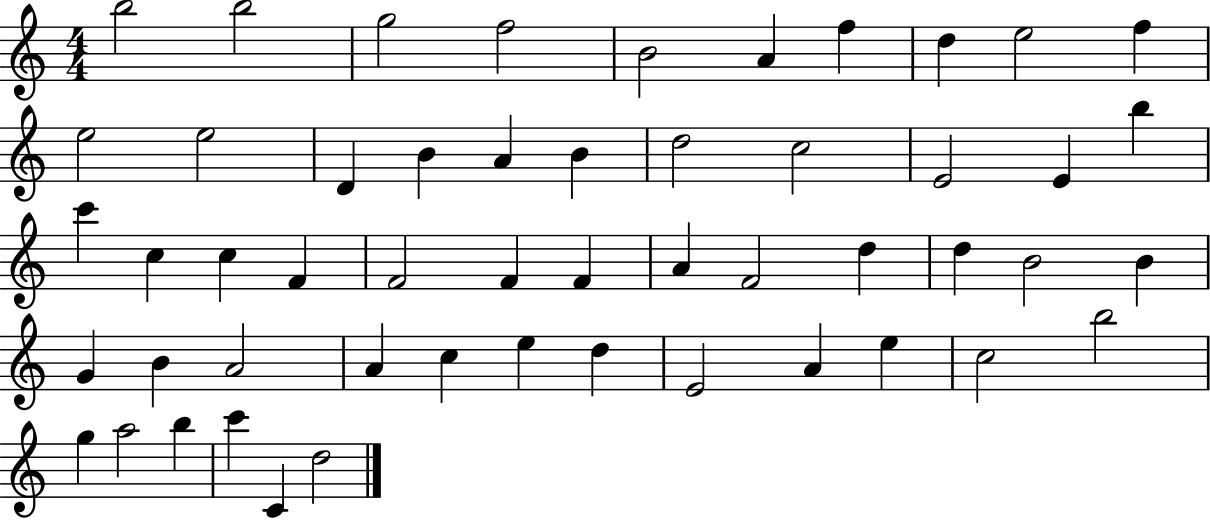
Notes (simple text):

B5/h B5/h G5/h F5/h B4/h A4/q F5/q D5/q E5/h F5/q E5/h E5/h D4/q B4/q A4/q B4/q D5/h C5/h E4/h E4/q B5/q C6/q C5/q C5/q F4/q F4/h F4/q F4/q A4/q F4/h D5/q D5/q B4/h B4/q G4/q B4/q A4/h A4/q C5/q E5/q D5/q E4/h A4/q E5/q C5/h B5/h G5/q A5/h B5/q C6/q C4/q D5/h